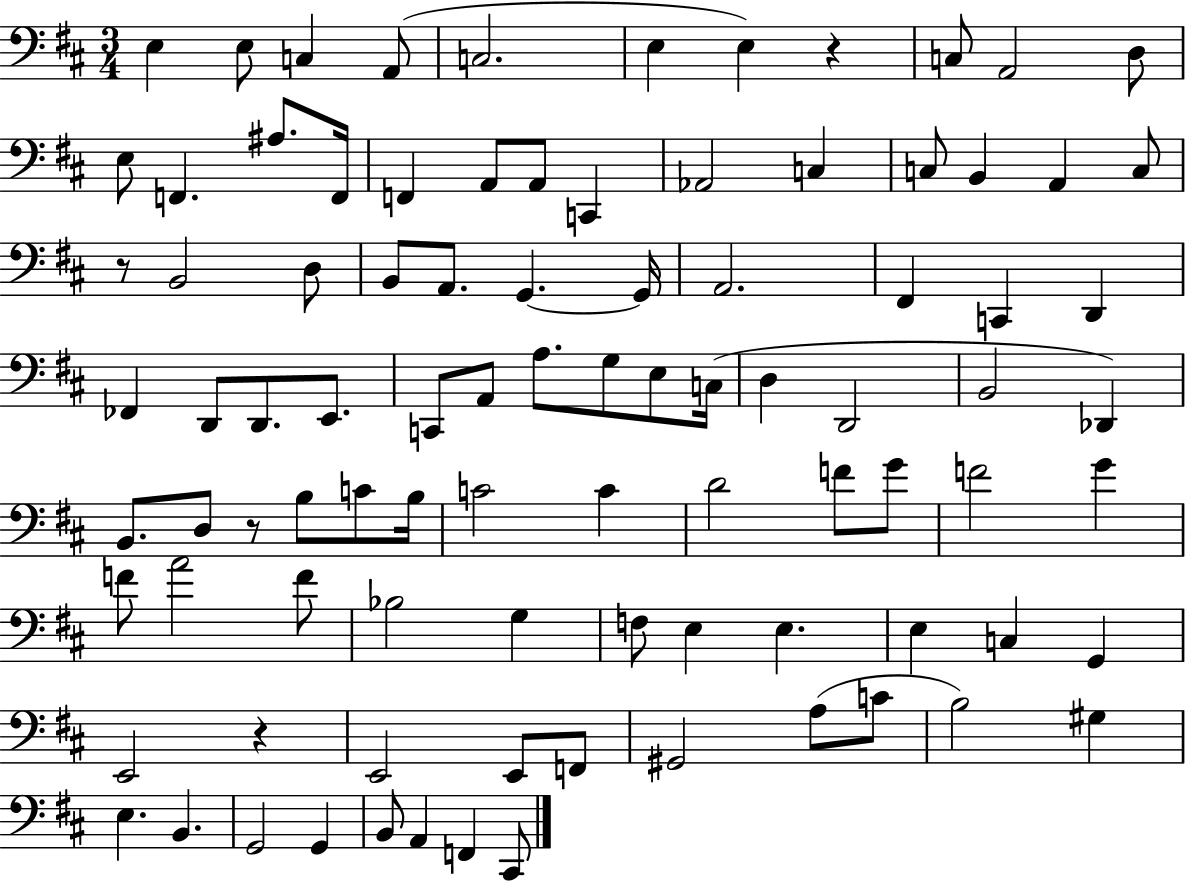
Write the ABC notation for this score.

X:1
T:
M:3/4
L:1/8
K:D clef=bass
E,2 E, =C,2 (A,, | =C,6 | E,2 E,2) z2 | =C, A,,4 D, |
E, =F,,3 ^A,3/2 =F,,/2 | =F,,2 A,, A,, =C,,2 | _A,,4 =C,2 | =C, B,,2 A,,2 =C, |
z B,,4 D, | B,, A,,3/2 G,,3- G,,/2 | A,,6 | F,,2 =C,,2 D,,2 |
_F,,2 D,, D,,3/2 E,,3/2 | =C,, A,, A,3/2 G, E, (=C,/2 | D,2 D,,4 | B,,4 _D,,2) |
B,,3/2 D, z B, =C B,/2 | =C4 =C2 | D4 =F G | =F4 G2 |
=F A4 =F | _B,4 G,2 | =F, E,2 E,3 | E,2 =C,2 G,,2 |
E,,4 z2 | E,,4 E,, =F,, | ^G,,4 (A, =C | B,4) ^G,2 |
E,3 B,,3 | G,,4 G,,2 | B,, A,,2 =F,,2 C,, |]